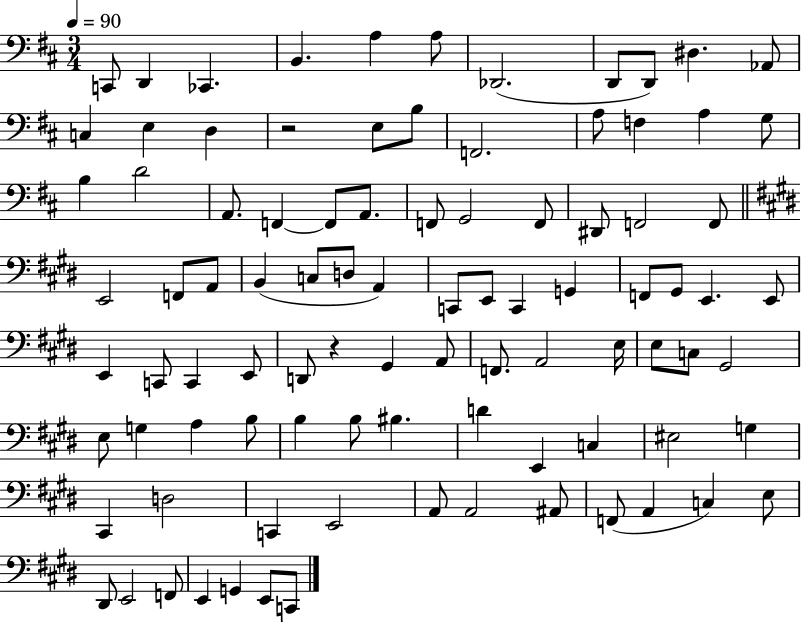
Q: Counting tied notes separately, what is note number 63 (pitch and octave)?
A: G3